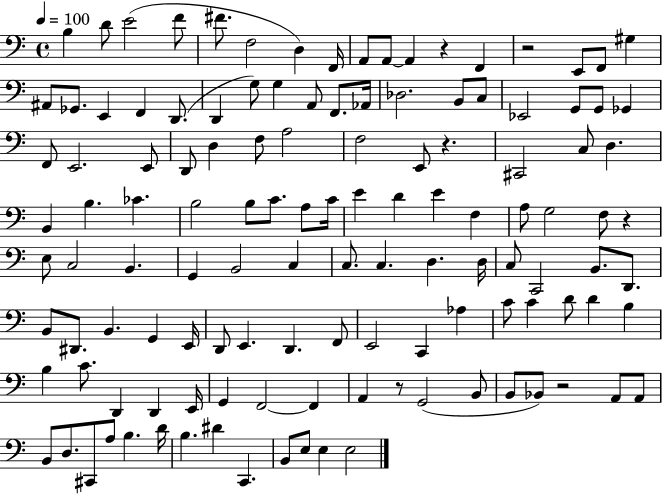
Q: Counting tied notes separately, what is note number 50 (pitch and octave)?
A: B3